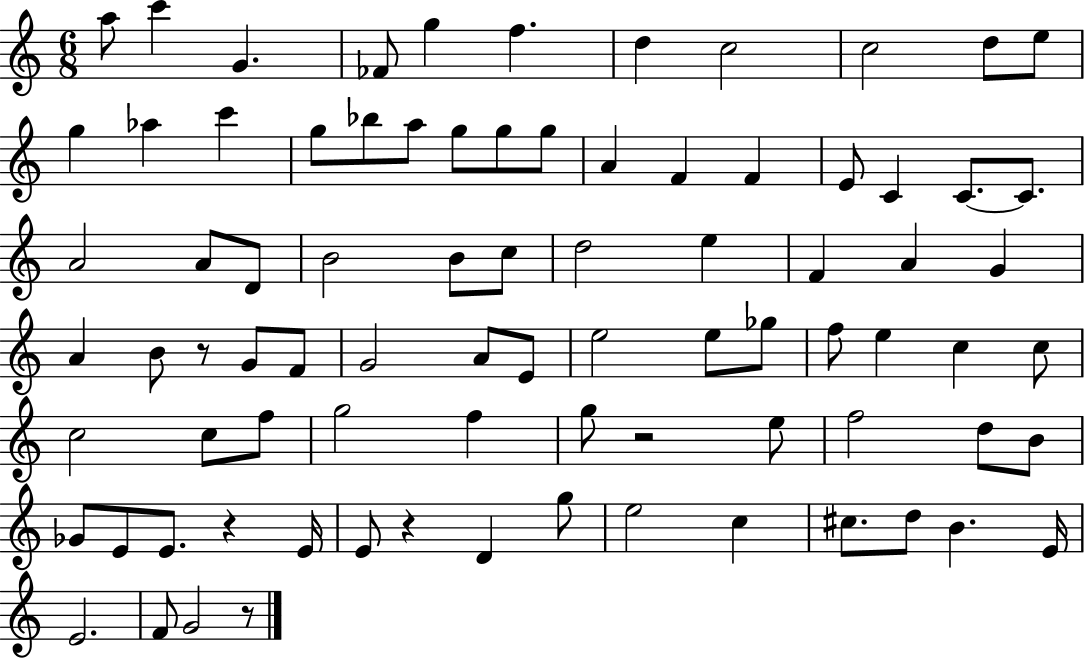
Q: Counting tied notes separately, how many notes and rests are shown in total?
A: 83